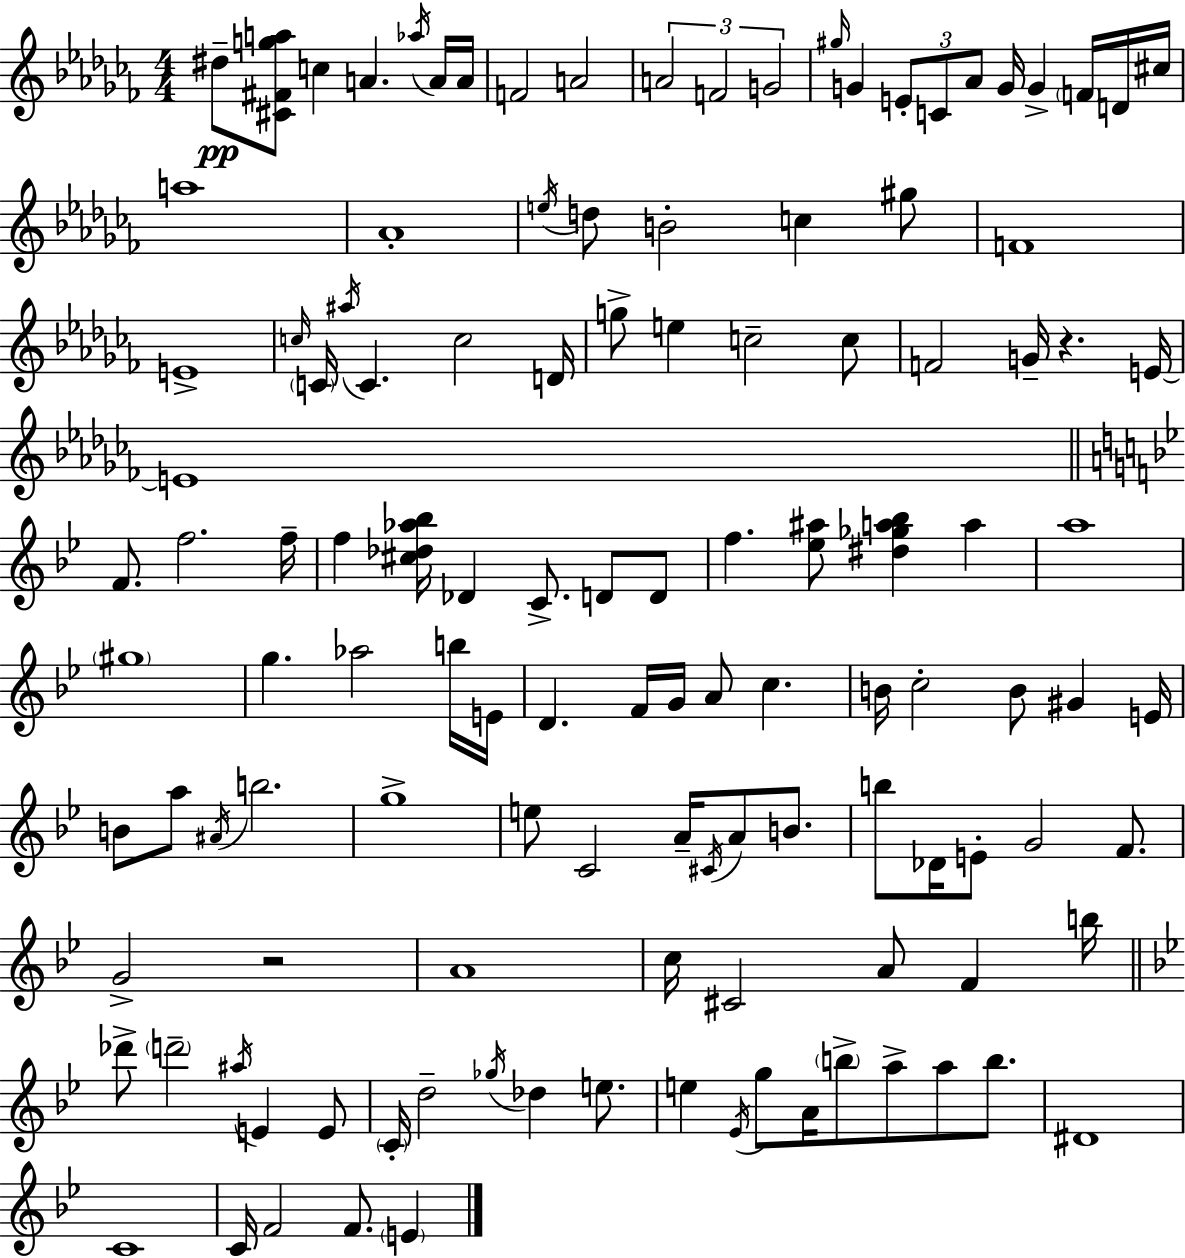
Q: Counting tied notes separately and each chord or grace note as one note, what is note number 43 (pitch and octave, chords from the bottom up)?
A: G4